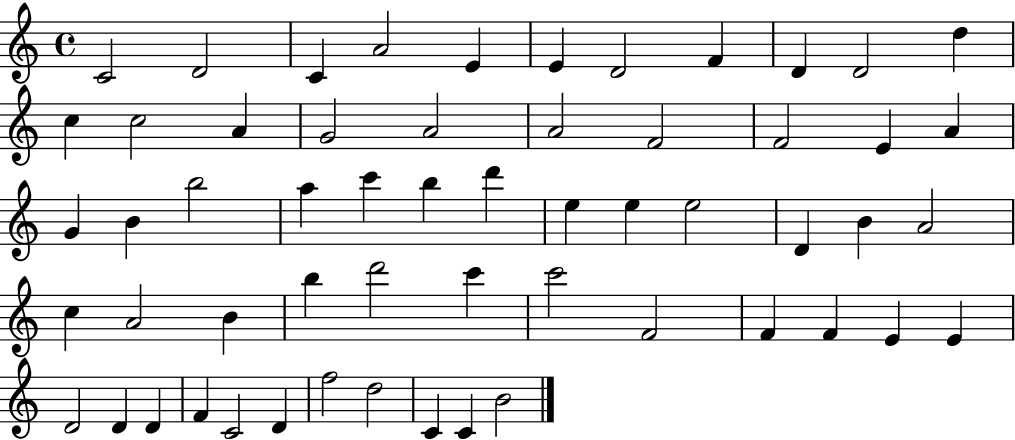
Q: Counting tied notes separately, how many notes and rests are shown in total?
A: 57